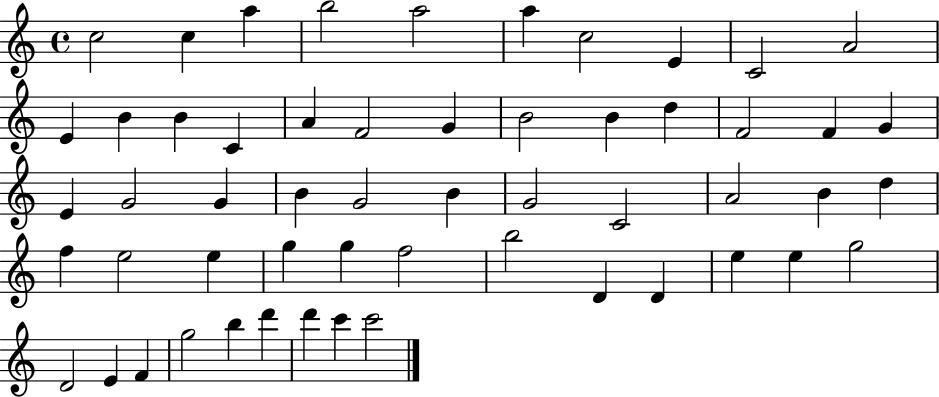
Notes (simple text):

C5/h C5/q A5/q B5/h A5/h A5/q C5/h E4/q C4/h A4/h E4/q B4/q B4/q C4/q A4/q F4/h G4/q B4/h B4/q D5/q F4/h F4/q G4/q E4/q G4/h G4/q B4/q G4/h B4/q G4/h C4/h A4/h B4/q D5/q F5/q E5/h E5/q G5/q G5/q F5/h B5/h D4/q D4/q E5/q E5/q G5/h D4/h E4/q F4/q G5/h B5/q D6/q D6/q C6/q C6/h